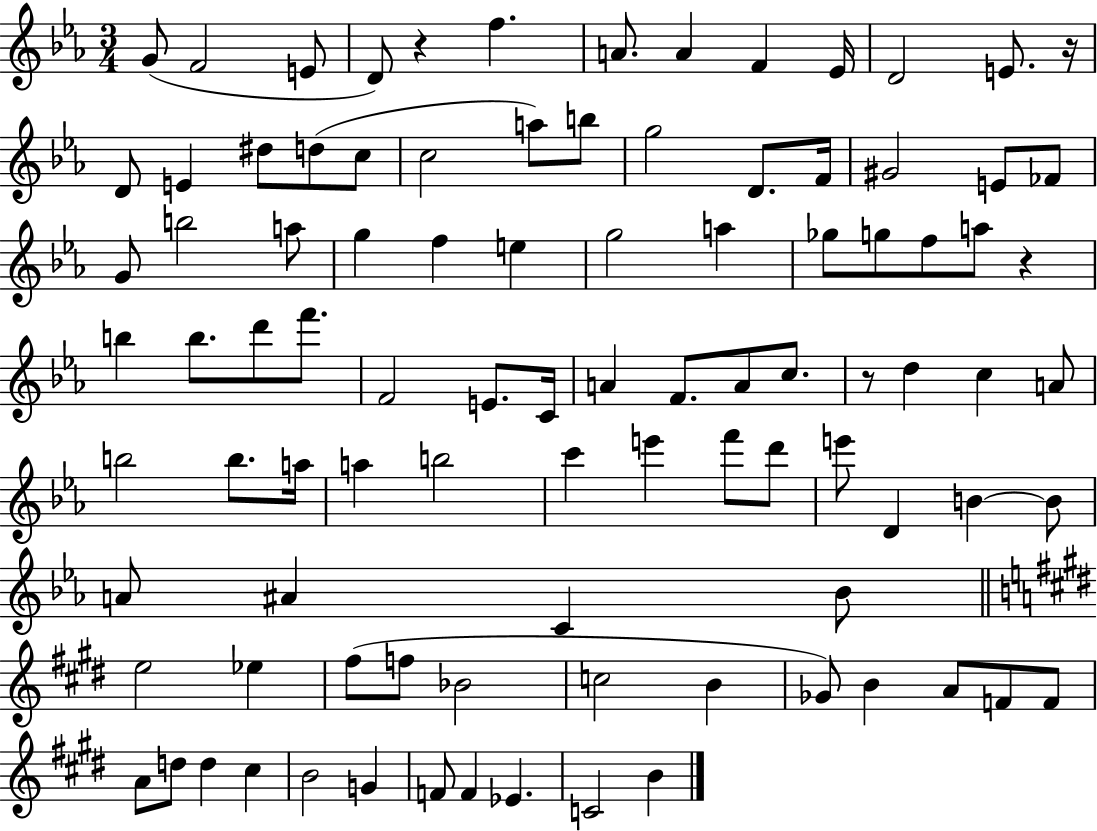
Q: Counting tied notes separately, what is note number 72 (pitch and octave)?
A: F5